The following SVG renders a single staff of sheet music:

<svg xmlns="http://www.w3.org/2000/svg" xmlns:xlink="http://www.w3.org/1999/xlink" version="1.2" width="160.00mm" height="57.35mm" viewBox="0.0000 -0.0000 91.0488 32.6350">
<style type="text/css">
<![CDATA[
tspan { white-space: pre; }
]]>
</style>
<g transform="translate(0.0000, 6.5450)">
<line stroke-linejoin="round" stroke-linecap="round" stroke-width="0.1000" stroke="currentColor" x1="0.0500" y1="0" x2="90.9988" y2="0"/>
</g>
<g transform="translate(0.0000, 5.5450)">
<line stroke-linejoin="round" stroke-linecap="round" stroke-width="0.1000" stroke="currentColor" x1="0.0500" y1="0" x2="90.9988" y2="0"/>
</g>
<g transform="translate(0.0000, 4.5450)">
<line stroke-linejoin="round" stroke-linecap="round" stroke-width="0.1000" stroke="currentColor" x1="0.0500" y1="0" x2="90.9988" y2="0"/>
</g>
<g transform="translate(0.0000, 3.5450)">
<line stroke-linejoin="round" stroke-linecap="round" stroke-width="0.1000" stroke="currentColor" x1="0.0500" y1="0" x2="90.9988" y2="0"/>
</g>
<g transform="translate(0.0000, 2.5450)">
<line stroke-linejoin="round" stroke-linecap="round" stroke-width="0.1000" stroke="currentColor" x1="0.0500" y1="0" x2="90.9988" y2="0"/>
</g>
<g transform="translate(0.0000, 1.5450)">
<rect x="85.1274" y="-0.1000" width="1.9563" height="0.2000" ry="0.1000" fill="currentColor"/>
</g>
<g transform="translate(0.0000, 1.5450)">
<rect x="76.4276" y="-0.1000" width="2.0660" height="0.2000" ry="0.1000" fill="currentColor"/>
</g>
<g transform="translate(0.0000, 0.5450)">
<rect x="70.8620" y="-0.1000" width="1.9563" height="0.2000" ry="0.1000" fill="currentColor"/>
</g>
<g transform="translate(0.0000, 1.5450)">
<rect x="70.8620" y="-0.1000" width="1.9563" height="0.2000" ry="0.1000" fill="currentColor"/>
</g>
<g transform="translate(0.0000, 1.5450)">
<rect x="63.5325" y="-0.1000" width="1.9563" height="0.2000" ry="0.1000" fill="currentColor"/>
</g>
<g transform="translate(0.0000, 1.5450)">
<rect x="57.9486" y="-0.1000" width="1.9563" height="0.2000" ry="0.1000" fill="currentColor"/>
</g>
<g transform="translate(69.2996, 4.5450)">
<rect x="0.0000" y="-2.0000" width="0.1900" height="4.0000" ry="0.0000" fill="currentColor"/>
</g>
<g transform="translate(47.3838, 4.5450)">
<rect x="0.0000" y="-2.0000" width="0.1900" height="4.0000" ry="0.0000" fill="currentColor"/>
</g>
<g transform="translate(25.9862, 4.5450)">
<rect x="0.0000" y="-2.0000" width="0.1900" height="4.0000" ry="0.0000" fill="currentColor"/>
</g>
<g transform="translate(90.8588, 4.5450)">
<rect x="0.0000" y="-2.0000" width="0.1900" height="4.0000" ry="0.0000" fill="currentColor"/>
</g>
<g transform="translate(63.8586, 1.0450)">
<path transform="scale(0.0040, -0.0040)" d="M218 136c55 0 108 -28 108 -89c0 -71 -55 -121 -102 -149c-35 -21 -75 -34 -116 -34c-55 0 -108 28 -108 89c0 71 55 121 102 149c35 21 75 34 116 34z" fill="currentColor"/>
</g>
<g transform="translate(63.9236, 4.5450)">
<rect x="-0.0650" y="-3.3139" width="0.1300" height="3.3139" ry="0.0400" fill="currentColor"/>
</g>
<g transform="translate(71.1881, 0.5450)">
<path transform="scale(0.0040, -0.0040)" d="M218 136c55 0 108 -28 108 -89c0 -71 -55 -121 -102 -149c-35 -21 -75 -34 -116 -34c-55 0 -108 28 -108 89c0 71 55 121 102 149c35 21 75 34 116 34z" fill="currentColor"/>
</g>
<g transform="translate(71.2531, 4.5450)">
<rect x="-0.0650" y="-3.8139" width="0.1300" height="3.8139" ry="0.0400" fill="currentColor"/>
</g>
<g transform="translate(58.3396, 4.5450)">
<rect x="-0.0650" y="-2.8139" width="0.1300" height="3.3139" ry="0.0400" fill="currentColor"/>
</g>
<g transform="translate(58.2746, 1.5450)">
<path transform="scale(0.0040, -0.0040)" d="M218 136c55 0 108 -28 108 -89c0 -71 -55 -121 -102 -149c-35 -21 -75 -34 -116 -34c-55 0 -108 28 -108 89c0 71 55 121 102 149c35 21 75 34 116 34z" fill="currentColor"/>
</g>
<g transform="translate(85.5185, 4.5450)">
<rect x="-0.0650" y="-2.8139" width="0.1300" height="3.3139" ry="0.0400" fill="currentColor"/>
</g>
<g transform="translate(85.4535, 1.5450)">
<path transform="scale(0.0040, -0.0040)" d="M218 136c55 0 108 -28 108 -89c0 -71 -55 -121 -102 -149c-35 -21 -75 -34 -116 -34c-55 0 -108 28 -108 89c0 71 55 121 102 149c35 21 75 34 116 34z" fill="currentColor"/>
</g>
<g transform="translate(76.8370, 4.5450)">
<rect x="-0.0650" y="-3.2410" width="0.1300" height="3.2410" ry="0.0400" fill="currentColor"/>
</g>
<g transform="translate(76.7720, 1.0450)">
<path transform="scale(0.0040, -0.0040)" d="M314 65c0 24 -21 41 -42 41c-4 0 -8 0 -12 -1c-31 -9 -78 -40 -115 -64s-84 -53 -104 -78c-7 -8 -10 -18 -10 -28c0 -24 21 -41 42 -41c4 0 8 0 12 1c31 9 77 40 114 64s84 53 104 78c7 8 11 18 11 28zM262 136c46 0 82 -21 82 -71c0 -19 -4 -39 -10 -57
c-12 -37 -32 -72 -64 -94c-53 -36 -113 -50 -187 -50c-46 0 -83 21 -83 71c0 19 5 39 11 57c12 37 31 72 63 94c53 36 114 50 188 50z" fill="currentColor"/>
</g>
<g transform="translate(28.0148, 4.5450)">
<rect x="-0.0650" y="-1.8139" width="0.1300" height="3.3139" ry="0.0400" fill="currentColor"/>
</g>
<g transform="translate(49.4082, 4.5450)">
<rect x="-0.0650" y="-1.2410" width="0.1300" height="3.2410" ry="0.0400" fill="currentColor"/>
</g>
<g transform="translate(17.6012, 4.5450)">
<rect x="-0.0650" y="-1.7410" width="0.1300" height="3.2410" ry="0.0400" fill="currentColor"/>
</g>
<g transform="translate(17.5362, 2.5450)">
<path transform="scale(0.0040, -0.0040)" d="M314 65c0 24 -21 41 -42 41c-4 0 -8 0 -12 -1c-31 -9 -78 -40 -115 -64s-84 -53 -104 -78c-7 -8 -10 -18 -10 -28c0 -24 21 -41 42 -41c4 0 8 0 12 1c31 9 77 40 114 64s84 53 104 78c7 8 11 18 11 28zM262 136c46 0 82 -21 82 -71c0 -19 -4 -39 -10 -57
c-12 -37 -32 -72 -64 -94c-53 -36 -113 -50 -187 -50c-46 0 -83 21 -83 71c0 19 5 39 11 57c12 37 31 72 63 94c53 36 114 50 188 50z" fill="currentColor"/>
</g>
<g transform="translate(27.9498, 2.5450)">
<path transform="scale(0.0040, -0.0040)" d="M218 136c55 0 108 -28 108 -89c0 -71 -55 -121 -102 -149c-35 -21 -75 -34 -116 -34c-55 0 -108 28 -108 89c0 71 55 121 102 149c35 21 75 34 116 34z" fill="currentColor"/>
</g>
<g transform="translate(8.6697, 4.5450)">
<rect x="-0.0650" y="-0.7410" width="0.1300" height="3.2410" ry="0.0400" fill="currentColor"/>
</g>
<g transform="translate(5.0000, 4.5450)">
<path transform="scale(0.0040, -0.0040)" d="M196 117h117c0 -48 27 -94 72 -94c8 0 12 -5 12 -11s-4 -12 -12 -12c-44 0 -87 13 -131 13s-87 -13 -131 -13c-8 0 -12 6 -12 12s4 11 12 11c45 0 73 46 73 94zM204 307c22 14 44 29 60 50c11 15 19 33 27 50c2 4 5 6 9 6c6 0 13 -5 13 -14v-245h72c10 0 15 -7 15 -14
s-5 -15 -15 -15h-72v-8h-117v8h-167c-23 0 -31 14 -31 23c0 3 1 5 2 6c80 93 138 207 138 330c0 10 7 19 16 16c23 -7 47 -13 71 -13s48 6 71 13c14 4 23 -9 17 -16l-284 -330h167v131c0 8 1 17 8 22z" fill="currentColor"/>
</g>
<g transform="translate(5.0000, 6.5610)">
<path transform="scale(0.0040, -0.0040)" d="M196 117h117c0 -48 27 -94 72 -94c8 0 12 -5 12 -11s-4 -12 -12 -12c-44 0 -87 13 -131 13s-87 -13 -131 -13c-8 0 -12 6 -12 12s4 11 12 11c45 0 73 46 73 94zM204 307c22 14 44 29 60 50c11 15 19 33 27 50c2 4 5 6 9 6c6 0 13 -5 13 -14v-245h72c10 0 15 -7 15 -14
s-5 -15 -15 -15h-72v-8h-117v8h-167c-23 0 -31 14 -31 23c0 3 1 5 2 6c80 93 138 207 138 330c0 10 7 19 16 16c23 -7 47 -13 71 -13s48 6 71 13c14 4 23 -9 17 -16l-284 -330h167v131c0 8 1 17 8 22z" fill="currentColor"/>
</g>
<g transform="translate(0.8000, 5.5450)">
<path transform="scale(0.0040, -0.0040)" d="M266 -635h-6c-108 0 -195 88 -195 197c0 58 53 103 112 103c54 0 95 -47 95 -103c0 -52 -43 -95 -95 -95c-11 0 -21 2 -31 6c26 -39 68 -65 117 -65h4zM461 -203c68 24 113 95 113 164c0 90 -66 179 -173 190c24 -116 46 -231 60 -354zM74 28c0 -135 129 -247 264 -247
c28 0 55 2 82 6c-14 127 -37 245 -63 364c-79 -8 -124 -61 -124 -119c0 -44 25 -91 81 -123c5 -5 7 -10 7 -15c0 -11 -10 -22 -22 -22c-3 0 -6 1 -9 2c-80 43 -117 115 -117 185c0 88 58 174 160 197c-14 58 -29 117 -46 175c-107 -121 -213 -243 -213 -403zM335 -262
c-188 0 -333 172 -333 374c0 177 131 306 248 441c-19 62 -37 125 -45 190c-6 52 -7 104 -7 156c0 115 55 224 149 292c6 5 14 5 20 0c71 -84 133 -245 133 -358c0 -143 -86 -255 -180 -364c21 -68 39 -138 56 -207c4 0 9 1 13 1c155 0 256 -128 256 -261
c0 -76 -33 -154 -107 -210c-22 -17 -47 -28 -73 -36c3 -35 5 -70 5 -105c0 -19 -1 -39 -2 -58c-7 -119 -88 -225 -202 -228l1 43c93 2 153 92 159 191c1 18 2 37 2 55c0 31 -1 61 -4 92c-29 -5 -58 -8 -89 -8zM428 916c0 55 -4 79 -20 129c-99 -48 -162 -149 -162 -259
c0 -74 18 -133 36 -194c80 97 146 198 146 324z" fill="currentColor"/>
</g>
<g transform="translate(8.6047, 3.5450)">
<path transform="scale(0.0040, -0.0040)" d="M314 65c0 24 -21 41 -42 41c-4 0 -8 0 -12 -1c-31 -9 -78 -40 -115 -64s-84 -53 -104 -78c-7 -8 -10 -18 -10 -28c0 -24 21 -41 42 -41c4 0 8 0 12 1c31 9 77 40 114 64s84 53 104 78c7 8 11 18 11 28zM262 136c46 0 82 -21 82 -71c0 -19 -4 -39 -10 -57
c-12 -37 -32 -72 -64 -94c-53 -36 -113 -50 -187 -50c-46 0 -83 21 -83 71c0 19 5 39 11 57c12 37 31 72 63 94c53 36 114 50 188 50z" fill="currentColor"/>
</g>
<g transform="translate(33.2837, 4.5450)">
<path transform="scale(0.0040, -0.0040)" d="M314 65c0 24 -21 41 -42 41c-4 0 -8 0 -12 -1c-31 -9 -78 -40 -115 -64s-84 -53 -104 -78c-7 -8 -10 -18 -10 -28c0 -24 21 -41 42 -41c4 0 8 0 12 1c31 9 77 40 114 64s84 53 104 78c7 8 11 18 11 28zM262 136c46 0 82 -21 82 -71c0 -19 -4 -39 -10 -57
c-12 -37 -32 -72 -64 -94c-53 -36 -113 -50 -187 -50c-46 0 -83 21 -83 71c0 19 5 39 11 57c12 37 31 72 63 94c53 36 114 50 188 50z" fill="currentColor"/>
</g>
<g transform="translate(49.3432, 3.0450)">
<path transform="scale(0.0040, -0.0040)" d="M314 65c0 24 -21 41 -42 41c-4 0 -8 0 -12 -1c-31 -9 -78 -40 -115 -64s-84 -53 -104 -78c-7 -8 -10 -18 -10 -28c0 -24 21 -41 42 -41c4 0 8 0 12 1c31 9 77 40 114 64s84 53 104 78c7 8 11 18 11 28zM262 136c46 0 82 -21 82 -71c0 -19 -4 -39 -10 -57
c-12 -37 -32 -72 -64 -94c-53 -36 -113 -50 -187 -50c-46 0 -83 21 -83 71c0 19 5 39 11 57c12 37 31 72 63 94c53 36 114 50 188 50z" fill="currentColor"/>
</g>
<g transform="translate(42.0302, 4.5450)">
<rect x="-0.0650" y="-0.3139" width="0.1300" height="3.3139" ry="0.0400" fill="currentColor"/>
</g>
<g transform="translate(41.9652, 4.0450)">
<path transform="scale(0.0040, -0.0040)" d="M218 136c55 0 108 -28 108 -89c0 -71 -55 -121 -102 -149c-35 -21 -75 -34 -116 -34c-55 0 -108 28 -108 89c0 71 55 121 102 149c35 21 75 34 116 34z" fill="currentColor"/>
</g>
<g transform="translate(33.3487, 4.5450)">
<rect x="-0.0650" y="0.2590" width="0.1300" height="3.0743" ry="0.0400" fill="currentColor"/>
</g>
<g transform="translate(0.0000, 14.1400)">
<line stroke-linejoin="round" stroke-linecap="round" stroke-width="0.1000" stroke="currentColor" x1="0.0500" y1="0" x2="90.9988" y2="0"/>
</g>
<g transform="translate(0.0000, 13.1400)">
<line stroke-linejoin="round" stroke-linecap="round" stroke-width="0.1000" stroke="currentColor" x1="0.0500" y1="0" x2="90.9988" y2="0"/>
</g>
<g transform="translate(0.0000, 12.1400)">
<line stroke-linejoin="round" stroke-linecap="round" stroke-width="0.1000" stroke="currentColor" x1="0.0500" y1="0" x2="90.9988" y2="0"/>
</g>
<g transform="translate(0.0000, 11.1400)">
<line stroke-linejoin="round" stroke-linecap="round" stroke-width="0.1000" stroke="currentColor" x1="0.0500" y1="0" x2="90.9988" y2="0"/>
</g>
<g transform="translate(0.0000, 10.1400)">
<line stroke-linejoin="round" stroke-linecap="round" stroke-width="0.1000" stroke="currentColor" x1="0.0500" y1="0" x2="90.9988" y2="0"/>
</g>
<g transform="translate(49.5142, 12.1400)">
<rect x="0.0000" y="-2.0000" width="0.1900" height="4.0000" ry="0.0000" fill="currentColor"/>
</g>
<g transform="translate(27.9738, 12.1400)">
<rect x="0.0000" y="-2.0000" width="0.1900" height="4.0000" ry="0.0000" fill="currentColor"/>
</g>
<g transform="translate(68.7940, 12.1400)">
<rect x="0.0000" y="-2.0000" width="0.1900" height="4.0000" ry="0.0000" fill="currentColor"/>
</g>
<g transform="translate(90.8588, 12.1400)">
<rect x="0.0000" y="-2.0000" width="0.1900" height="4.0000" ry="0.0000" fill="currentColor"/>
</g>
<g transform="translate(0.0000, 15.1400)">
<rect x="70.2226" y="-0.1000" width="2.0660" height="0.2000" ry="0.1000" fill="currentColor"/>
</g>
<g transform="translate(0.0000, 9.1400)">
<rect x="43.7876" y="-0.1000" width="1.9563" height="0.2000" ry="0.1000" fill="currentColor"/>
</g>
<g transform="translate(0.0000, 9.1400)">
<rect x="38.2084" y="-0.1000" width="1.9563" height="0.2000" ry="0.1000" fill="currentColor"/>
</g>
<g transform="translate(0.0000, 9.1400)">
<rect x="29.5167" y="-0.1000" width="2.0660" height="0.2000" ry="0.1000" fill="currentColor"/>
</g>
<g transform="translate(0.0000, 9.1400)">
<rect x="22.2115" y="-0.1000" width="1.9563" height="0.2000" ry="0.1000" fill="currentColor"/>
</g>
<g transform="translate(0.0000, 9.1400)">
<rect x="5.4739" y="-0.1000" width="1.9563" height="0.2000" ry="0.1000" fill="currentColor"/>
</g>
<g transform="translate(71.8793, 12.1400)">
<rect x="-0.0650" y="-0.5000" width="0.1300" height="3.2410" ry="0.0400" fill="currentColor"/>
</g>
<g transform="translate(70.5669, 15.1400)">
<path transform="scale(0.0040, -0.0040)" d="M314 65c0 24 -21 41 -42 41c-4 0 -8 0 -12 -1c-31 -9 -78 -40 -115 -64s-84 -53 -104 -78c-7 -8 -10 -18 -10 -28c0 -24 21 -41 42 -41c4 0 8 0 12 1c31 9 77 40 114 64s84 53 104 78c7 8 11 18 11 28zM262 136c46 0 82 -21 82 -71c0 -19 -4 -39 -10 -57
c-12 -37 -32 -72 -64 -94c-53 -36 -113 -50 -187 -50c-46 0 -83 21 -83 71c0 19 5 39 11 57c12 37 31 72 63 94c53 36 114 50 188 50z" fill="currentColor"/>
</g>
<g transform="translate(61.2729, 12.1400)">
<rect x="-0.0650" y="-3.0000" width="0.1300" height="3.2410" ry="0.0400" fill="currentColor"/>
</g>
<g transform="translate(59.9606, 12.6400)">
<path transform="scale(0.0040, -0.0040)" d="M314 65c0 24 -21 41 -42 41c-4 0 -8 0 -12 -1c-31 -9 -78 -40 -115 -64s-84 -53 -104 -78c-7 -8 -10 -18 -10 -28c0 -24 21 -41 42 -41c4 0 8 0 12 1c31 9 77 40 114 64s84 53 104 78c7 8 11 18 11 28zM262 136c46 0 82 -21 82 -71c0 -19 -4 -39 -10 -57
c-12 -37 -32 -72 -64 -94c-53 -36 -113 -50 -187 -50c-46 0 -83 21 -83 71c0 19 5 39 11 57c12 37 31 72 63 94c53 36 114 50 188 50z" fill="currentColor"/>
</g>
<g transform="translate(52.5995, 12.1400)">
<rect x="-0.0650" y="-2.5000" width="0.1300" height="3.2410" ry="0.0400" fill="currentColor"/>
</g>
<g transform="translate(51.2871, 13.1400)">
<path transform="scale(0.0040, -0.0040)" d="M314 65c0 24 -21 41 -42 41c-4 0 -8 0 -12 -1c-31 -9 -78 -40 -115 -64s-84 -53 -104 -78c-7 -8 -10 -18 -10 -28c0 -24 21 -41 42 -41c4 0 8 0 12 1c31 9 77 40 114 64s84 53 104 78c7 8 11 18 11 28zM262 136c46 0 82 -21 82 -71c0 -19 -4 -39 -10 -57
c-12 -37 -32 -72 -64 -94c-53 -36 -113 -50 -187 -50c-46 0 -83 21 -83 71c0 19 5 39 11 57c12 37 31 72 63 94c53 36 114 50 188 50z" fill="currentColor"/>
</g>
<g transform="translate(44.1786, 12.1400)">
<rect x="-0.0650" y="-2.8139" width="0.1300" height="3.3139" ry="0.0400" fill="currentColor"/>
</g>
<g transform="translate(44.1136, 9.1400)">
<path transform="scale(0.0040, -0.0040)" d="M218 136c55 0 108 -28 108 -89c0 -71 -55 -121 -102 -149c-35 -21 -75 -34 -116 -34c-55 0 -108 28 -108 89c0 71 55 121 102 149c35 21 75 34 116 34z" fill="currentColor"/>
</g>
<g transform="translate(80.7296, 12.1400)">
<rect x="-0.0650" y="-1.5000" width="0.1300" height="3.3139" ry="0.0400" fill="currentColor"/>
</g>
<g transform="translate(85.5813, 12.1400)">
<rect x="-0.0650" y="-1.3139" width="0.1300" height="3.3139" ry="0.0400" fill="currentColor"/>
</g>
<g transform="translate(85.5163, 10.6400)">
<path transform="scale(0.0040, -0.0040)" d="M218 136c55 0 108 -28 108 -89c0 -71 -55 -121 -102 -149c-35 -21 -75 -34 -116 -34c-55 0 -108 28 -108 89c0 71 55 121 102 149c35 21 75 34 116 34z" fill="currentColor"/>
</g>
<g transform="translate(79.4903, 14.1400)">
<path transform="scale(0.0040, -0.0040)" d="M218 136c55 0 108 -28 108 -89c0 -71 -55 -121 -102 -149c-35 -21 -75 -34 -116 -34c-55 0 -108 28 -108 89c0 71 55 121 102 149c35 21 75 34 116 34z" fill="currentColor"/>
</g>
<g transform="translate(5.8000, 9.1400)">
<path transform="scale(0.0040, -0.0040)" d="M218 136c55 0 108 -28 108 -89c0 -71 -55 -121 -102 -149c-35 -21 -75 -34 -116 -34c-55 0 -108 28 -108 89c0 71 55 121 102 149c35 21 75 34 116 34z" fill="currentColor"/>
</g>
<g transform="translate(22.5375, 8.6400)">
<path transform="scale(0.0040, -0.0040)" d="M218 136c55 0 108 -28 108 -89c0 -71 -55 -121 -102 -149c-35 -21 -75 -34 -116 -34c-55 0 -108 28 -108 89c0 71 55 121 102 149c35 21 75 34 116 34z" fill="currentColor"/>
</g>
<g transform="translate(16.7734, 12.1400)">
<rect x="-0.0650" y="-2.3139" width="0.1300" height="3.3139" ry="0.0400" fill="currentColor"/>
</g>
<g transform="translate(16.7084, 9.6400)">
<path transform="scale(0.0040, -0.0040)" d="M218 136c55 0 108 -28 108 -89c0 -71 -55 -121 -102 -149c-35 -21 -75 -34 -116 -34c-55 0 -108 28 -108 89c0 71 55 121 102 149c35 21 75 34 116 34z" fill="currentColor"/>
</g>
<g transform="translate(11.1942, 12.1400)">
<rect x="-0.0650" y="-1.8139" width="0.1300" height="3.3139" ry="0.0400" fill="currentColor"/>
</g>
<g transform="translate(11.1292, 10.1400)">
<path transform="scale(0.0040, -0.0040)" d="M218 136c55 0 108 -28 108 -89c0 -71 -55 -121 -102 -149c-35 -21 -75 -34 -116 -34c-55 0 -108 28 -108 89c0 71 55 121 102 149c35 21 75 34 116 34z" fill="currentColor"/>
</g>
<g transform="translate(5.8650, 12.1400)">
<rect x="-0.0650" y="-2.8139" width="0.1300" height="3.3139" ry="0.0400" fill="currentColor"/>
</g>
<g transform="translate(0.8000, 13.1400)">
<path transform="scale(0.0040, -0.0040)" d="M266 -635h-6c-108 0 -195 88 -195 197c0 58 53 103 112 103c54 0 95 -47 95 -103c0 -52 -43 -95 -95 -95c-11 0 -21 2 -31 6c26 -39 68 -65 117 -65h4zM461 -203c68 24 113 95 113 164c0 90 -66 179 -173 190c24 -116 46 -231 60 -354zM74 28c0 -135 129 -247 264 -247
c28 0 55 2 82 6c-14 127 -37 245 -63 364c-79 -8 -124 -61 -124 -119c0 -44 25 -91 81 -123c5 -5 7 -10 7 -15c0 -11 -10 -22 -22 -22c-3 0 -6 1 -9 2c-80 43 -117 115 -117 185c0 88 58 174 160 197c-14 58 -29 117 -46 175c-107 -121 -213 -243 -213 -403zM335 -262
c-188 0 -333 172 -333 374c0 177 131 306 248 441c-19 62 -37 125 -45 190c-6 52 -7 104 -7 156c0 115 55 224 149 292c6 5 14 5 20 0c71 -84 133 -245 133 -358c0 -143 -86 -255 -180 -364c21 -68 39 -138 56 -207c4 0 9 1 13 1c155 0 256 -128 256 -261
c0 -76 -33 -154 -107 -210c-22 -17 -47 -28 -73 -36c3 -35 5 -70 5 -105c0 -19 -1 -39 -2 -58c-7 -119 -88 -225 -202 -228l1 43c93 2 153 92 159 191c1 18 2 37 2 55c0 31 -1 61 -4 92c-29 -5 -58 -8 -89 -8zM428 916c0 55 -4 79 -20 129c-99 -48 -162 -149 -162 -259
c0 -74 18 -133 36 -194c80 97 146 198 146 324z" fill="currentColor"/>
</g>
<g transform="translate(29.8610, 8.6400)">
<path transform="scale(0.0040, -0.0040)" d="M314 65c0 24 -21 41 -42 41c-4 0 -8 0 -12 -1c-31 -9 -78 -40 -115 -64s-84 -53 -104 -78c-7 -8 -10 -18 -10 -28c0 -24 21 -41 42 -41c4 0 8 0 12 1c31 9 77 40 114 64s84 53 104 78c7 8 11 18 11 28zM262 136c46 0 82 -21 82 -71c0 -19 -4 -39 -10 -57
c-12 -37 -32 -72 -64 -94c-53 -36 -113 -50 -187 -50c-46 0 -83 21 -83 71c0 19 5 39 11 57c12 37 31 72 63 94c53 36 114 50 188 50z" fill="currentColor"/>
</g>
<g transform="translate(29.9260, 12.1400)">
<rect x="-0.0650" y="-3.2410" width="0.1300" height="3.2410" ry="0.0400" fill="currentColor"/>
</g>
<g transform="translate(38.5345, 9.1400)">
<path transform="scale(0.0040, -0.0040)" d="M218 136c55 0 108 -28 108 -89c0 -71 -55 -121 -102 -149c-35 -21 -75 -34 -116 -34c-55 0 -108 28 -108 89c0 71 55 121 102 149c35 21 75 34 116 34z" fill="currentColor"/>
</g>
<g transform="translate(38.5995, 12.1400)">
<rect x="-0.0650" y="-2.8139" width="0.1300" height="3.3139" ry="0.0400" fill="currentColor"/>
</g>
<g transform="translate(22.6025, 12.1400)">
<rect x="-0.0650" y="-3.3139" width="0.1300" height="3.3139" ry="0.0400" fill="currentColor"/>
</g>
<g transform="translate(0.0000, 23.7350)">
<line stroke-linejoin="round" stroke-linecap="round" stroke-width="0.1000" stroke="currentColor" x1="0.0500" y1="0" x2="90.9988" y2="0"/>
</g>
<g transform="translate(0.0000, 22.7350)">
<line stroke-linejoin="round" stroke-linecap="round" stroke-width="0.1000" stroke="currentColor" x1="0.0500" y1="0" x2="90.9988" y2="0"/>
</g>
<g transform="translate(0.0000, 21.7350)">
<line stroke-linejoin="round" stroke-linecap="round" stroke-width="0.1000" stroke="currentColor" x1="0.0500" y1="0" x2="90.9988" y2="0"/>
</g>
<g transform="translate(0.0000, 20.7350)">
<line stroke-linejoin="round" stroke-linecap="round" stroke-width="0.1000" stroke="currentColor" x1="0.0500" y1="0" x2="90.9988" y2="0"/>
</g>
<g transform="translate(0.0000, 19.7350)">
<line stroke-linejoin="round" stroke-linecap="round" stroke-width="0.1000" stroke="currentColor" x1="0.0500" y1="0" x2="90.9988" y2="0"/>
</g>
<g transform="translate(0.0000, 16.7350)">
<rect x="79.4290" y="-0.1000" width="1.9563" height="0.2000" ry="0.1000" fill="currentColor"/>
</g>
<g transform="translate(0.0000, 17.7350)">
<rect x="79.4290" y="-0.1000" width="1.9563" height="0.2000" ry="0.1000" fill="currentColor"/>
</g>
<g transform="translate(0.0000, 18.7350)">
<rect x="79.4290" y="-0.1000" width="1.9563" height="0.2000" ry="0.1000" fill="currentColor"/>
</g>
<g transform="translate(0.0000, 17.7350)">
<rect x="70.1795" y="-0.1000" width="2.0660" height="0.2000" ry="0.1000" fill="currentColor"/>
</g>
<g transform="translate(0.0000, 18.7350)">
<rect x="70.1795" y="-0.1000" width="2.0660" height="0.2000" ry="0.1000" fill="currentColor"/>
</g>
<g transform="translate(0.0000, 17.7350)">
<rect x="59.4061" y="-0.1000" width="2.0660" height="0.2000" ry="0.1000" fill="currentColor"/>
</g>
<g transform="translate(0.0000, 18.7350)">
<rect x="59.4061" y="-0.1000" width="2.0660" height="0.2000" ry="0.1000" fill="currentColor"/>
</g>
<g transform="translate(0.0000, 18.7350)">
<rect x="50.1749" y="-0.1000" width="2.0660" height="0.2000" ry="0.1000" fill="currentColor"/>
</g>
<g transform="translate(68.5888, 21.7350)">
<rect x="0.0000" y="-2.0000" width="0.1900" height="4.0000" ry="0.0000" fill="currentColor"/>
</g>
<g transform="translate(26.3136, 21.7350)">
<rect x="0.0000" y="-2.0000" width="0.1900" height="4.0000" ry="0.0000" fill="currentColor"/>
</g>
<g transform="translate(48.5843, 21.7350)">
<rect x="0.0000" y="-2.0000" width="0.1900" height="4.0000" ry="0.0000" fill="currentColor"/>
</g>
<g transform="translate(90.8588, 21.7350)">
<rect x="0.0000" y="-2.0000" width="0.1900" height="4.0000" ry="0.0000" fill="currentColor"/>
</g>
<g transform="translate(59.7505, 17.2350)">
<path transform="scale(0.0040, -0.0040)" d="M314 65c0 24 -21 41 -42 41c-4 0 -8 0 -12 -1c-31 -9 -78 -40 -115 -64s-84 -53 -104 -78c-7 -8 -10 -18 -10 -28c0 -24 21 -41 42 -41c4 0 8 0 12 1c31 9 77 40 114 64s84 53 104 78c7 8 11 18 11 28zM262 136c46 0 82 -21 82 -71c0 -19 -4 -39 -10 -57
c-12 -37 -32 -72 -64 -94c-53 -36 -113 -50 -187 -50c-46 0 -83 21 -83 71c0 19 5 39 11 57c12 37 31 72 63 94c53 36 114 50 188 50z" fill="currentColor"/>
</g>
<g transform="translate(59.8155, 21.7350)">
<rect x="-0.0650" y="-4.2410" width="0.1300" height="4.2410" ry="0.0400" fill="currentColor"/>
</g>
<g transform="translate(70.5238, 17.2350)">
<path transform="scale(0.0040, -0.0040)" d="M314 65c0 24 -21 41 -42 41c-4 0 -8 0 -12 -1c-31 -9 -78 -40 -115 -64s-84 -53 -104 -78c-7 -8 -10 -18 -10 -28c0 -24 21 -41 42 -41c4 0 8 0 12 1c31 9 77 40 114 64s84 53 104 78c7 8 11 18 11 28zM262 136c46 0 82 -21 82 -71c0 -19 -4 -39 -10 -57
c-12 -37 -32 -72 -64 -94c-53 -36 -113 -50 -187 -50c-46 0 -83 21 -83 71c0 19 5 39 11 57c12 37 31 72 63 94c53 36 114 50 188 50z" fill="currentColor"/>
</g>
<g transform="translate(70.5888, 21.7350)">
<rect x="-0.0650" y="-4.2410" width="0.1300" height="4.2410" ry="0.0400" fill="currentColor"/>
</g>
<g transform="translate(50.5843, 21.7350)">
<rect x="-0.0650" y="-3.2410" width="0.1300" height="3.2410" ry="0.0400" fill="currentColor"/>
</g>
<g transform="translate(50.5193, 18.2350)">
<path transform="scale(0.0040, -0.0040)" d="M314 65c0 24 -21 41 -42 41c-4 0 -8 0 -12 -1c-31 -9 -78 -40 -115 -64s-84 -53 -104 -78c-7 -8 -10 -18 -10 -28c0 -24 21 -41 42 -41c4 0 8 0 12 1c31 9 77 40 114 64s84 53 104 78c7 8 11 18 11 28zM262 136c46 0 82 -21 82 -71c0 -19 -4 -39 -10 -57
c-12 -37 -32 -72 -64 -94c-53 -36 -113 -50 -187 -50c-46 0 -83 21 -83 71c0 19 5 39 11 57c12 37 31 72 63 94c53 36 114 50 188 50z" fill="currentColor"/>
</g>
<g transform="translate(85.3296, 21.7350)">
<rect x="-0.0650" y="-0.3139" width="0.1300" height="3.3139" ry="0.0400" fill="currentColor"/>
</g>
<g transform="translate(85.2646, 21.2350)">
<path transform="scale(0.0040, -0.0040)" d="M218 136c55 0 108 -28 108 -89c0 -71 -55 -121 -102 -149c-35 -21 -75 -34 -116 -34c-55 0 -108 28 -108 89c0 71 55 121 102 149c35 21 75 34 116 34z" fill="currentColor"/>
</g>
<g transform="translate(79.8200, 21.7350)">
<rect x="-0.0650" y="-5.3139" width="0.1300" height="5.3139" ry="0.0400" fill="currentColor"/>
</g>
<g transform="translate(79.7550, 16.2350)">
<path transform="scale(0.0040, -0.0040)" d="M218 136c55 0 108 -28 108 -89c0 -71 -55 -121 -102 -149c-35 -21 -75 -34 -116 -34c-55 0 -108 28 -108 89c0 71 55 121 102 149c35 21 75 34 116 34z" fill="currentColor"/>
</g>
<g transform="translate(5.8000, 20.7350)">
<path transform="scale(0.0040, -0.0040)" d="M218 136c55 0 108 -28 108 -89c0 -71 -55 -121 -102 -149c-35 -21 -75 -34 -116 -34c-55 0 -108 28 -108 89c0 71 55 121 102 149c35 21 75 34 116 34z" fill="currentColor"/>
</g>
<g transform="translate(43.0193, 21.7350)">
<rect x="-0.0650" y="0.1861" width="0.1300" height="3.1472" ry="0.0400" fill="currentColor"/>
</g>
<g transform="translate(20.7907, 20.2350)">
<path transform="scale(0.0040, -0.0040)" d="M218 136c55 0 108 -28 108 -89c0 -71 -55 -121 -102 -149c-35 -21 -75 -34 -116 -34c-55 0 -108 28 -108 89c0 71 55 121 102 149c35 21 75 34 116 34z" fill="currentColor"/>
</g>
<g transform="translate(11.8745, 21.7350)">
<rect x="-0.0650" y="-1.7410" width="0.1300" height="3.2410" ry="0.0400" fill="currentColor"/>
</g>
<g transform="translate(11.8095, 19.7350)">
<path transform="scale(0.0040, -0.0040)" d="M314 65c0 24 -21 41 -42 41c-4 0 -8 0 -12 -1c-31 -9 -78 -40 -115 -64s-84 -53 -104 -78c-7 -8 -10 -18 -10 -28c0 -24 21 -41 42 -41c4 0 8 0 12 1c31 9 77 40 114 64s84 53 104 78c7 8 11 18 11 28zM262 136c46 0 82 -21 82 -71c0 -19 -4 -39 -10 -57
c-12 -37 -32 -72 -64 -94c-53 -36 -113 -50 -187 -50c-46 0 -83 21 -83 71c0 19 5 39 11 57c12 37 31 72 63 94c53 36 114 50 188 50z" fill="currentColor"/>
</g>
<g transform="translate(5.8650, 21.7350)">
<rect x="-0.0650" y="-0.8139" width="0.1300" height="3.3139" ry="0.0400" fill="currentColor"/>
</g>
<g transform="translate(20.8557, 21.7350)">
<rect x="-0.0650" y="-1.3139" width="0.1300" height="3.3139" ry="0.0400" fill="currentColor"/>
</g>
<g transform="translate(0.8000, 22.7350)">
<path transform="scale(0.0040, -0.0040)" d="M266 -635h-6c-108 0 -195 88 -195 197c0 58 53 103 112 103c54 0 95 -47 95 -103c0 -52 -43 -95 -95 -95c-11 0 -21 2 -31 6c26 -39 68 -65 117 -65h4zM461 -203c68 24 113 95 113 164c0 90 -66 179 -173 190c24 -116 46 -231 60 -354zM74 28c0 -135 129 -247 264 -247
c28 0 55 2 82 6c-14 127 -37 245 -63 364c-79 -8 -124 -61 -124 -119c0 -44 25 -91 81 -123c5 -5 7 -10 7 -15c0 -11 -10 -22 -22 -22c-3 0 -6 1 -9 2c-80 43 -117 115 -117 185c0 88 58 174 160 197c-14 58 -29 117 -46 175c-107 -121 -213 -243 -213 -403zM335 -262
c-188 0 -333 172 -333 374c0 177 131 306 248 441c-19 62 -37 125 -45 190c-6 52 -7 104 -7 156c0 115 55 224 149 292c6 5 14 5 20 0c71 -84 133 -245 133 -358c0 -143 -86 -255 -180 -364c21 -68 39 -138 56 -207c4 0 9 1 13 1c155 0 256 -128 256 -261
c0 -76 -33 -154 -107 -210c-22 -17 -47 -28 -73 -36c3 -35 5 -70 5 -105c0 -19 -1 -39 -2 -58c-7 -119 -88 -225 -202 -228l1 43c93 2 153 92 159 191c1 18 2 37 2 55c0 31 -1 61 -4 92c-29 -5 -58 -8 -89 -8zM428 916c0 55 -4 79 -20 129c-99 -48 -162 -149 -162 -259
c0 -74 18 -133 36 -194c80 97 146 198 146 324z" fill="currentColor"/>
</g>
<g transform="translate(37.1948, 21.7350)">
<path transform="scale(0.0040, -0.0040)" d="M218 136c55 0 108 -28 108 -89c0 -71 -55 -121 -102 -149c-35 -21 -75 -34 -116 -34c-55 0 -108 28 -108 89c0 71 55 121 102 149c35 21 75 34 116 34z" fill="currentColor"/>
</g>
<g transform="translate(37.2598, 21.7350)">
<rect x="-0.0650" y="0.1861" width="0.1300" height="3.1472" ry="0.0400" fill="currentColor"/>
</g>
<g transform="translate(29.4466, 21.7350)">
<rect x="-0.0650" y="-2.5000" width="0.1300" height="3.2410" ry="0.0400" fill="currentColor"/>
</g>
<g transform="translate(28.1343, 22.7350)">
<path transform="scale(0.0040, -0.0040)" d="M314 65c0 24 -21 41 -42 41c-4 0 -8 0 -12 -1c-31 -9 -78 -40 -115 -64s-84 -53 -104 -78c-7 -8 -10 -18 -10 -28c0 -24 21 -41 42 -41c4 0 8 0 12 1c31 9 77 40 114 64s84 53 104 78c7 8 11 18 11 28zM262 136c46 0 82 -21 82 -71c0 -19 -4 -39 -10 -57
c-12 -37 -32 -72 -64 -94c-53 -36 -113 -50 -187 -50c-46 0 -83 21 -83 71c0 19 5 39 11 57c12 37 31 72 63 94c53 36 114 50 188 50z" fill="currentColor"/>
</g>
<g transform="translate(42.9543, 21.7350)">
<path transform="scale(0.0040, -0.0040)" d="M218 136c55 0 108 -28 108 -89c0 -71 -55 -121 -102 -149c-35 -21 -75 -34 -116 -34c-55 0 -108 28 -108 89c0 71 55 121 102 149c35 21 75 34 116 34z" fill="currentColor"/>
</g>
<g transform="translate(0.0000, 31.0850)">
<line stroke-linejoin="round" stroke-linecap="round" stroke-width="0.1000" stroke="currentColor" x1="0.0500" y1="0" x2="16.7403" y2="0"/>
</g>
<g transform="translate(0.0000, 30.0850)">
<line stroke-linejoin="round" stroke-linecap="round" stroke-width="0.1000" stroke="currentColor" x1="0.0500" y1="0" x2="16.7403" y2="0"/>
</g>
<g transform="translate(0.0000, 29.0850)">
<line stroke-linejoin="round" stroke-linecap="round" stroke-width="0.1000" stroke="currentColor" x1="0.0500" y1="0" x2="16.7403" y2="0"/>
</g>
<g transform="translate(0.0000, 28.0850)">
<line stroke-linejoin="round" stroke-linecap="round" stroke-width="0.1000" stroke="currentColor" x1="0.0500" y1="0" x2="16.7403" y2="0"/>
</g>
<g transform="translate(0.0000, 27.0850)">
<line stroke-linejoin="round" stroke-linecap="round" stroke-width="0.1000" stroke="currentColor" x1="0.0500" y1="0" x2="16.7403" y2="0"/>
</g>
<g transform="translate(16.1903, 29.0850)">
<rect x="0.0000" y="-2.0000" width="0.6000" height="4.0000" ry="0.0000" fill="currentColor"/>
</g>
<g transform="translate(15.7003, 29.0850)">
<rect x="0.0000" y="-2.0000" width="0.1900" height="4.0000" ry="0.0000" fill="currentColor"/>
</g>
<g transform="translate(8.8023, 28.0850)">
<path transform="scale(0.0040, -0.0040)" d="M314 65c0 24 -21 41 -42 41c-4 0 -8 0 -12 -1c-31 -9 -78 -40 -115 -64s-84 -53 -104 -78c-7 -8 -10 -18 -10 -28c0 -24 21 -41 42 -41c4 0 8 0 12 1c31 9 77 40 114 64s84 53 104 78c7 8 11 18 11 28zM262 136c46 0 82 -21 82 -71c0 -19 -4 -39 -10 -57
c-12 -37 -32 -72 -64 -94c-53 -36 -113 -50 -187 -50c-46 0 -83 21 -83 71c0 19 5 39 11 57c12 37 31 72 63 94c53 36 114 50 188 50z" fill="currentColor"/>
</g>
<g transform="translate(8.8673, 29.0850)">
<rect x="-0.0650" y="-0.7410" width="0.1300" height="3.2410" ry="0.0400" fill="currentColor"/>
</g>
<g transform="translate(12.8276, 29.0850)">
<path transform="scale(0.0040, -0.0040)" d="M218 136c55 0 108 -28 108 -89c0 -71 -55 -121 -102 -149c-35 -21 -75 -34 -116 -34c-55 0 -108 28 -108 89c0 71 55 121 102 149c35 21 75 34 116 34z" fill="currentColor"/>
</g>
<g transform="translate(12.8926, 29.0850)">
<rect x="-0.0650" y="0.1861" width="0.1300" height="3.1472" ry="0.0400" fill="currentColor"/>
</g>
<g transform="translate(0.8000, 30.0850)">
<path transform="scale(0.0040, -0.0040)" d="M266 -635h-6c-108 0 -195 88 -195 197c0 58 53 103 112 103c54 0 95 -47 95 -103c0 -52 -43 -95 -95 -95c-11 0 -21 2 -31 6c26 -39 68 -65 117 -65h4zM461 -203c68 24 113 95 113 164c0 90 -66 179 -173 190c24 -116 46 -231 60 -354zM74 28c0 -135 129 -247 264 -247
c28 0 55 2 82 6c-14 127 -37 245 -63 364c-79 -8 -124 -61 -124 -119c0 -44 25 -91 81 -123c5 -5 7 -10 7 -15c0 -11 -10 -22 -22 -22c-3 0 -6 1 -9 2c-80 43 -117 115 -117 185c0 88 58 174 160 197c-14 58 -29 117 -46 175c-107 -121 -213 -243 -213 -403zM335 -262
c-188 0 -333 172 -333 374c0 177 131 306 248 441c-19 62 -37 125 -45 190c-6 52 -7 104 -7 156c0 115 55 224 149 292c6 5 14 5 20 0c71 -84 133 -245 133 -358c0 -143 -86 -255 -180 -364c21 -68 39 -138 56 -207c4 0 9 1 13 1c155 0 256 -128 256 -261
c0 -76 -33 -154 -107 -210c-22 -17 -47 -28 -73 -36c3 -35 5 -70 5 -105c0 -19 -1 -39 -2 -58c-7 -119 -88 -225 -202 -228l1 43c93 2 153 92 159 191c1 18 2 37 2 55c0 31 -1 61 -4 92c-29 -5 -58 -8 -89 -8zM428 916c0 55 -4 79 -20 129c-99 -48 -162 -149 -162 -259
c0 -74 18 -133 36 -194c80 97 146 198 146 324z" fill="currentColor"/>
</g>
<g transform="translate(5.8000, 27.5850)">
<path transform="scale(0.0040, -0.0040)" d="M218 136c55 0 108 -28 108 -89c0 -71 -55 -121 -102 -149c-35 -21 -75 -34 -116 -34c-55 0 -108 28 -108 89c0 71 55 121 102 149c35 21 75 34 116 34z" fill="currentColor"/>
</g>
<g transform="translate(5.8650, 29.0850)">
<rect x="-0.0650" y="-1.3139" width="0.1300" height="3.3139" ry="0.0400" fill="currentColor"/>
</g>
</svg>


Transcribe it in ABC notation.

X:1
T:
M:4/4
L:1/8
K:C
d4 f4 | f2 B4 c2 | e4 a2 b2 | c'2 b4 a2 |
a2 f2 g2 b2 | b4 a2 a2 | G4 A4 | C4 E2 e2 |
d2 f4 e2 | G4 B2 B2 | b4 d'4 | d'4 f'2 c2 |
e2 d4 B2 |]